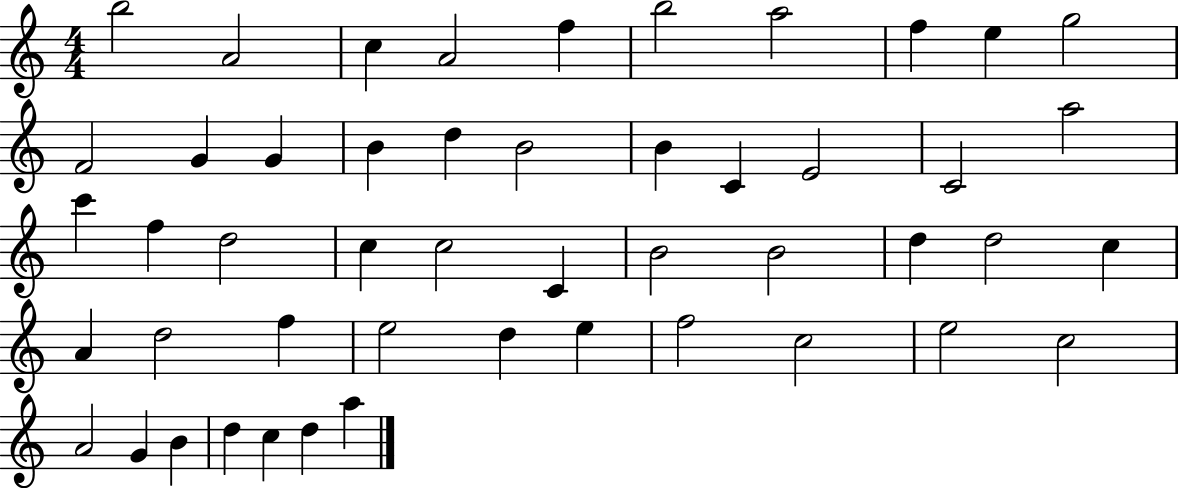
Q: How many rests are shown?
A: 0